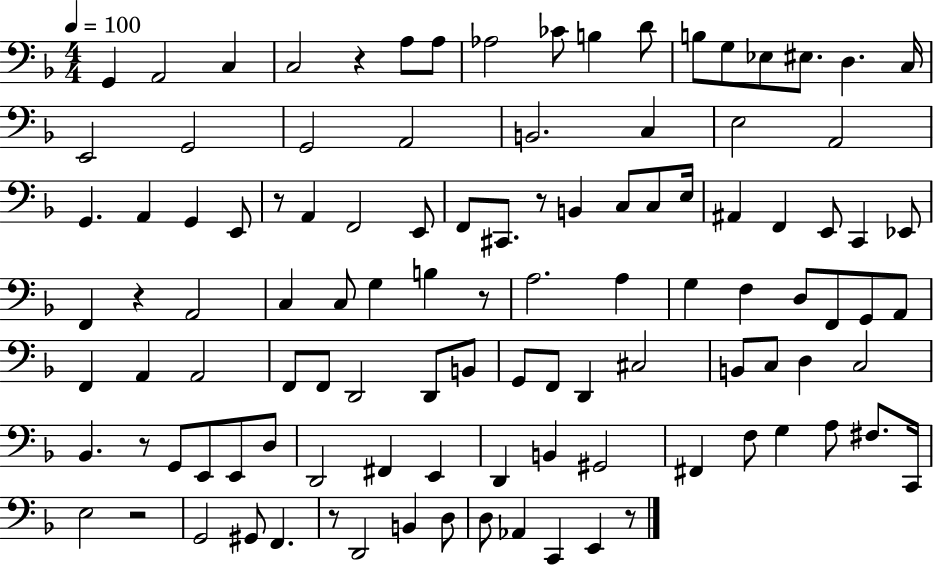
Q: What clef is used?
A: bass